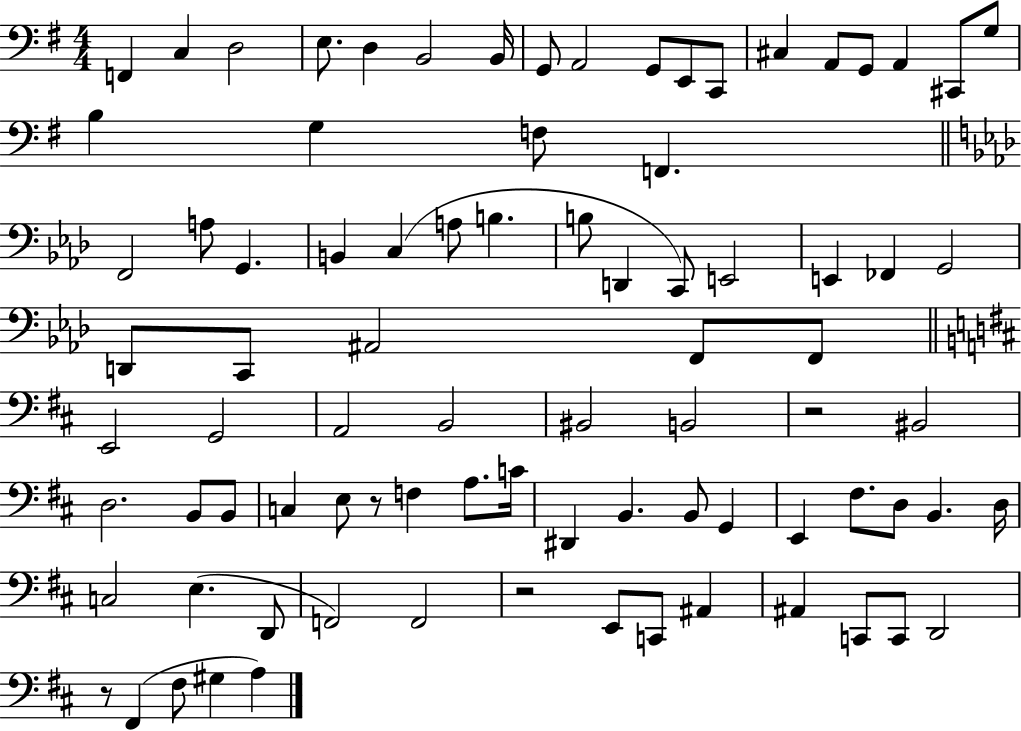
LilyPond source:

{
  \clef bass
  \numericTimeSignature
  \time 4/4
  \key g \major
  f,4 c4 d2 | e8. d4 b,2 b,16 | g,8 a,2 g,8 e,8 c,8 | cis4 a,8 g,8 a,4 cis,8 g8 | \break b4 g4 f8 f,4. | \bar "||" \break \key aes \major f,2 a8 g,4. | b,4 c4( a8 b4. | b8 d,4 c,8) e,2 | e,4 fes,4 g,2 | \break d,8 c,8 ais,2 f,8 f,8 | \bar "||" \break \key b \minor e,2 g,2 | a,2 b,2 | bis,2 b,2 | r2 bis,2 | \break d2. b,8 b,8 | c4 e8 r8 f4 a8. c'16 | dis,4 b,4. b,8 g,4 | e,4 fis8. d8 b,4. d16 | \break c2 e4.( d,8 | f,2) f,2 | r2 e,8 c,8 ais,4 | ais,4 c,8 c,8 d,2 | \break r8 fis,4( fis8 gis4 a4) | \bar "|."
}